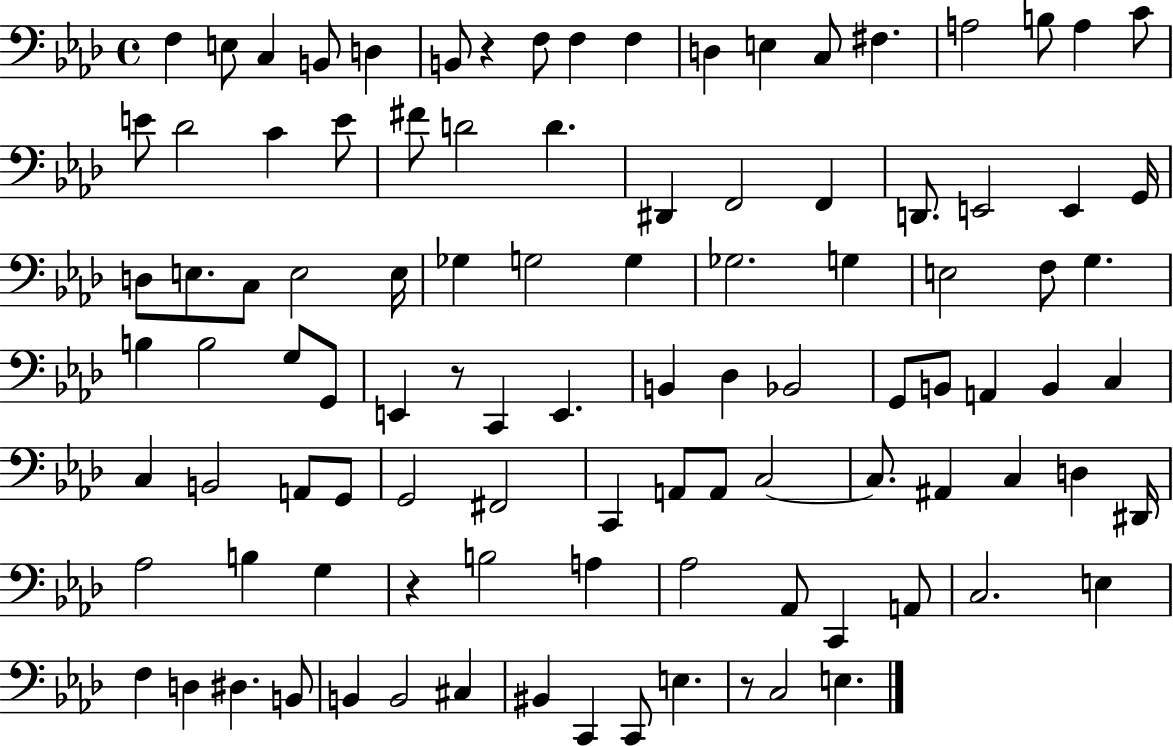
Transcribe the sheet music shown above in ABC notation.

X:1
T:
M:C
L:1/8
K:Ab clef=bass
F,2 =E, C,2 =B,, =D,2 | =B,, z2 F, F,2 F,2 | =D,2 =E,2 C, ^F,3 | =A,4 =B, =A,2 C |
=E D4 C2 =E | ^F =D4 =D3 | ^D,,2 F,,4 F,,2 | =D,,3/2 =E,,4 =E,,2 G,,/2 |
=D, =E,3/2 C, =E,4 =E,/2 | _G,2 =G,4 =G,2 | _G,6 =G,2 | =E,4 F, G,3 |
=B,2 =B,4 G, G,, | =E,,2 z C,,2 =E,,3 | =B,,2 D,2 _B,,4 | G,, =B,, =A,,2 =B,,2 C,2 |
C,2 =B,,4 =A,, G,, | G,,4 ^F,,4 | C,,2 =A,, =A,, C,4- | C,3/2 ^A,,2 C,2 =D,2 ^D,,/2 |
A,4 =B,2 G,2 | z2 =B,4 =A,2 | A,4 A,, C,,2 =A,, | C,6 =E,2 |
F,2 =D,2 ^D,3 =B,, | =B,,2 =B,,4 ^C,2 | ^B,,2 C,,2 C,, =E,3 | z C,4 =E,3 |]